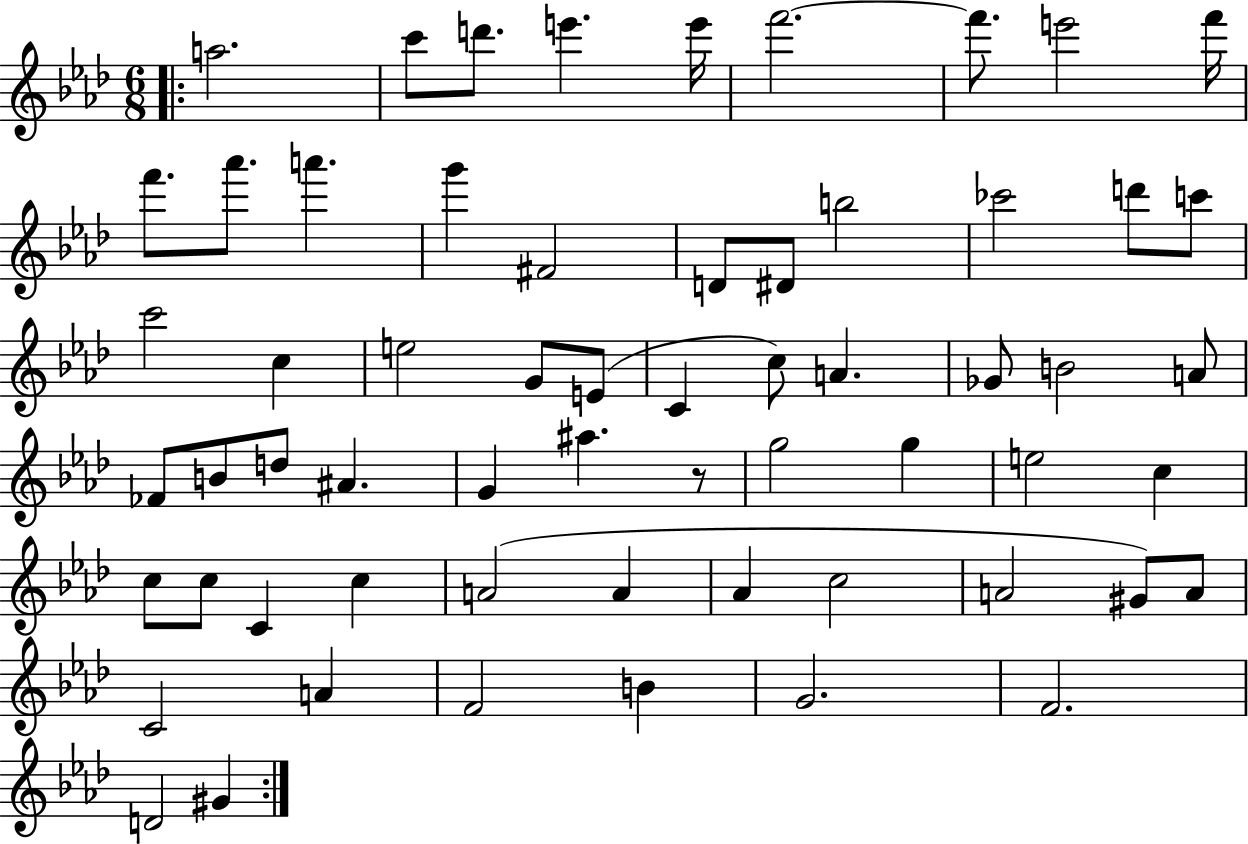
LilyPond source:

{
  \clef treble
  \numericTimeSignature
  \time 6/8
  \key aes \major
  \repeat volta 2 { \bar ".|:" a''2. | c'''8 d'''8. e'''4. e'''16 | f'''2.~ | f'''8. e'''2 f'''16 | \break f'''8. aes'''8. a'''4. | g'''4 fis'2 | d'8 dis'8 b''2 | ces'''2 d'''8 c'''8 | \break c'''2 c''4 | e''2 g'8 e'8( | c'4 c''8) a'4. | ges'8 b'2 a'8 | \break fes'8 b'8 d''8 ais'4. | g'4 ais''4. r8 | g''2 g''4 | e''2 c''4 | \break c''8 c''8 c'4 c''4 | a'2( a'4 | aes'4 c''2 | a'2 gis'8) a'8 | \break c'2 a'4 | f'2 b'4 | g'2. | f'2. | \break d'2 gis'4 | }
}